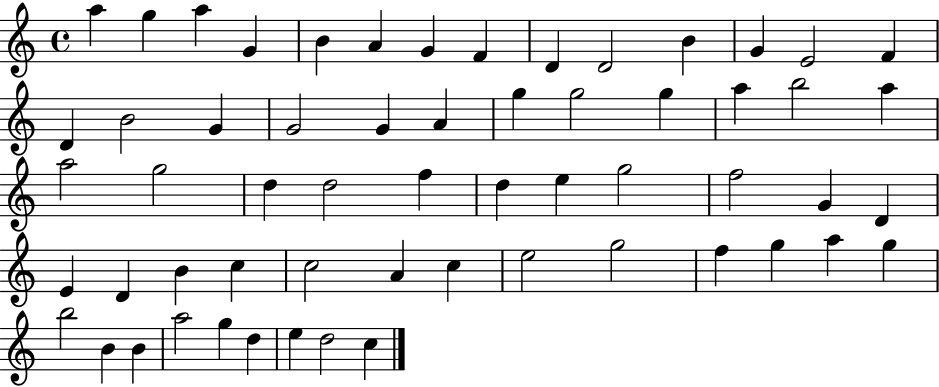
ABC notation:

X:1
T:
M:C
L:1/8
K:C
a2 g2 a2 G2 | B2 A2 G2 F2 | D2 D4 B2 | G2 E4 F2 |
D2 B4 G2 | G4 G2 A2 | g2 g4 g2 | a2 b4 a2 |
a4 g4 | d2 d4 f2 | d2 e2 g4 | f4 G2 D2 |
E2 D2 B2 c2 | c4 A2 c2 | e4 g4 | f2 g2 a2 g2 |
b4 B2 B2 | a4 g2 d2 | e2 d4 c2 |]